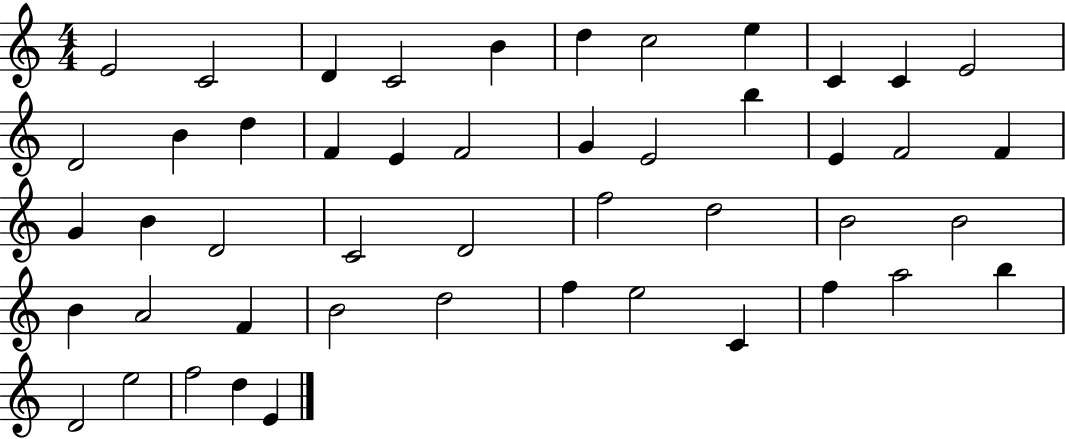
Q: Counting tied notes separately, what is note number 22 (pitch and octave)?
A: F4